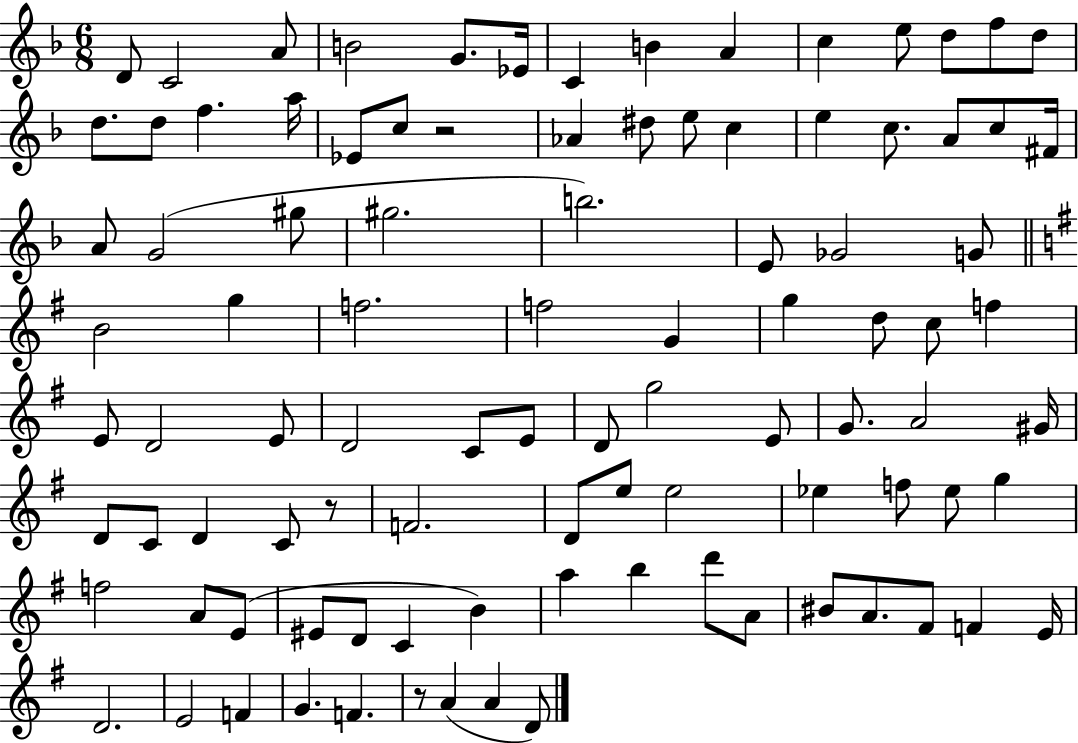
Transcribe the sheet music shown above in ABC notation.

X:1
T:
M:6/8
L:1/8
K:F
D C4 A | =B4 G3/2 _E/2 | C2 =B2 A2 | c2 e d f d |
d3/2 d f3 a/2 | _E c z4 | _A2 ^d e c2 | e2 c3/2 A c ^F/2 |
A (G4 ^g | ^g6 | =b6) | E _G4 =G ||
K:Em
B4 g2 | =f6 | =f4 G2 | g2 d c =f2 |
E D4 E | D4 C E | D g4 E | G3/2 A4 ^G/2 |
D C D2 C z | =F6 | D e e4 | _e2 =f _e g2 |
=f4 A (E | ^E D C2 B2) | a2 b2 d' A | ^B A3/2 F =F2 E/2 |
D6 | E4 =F2 | G3 =F3 | z (A2 A2 D) |]